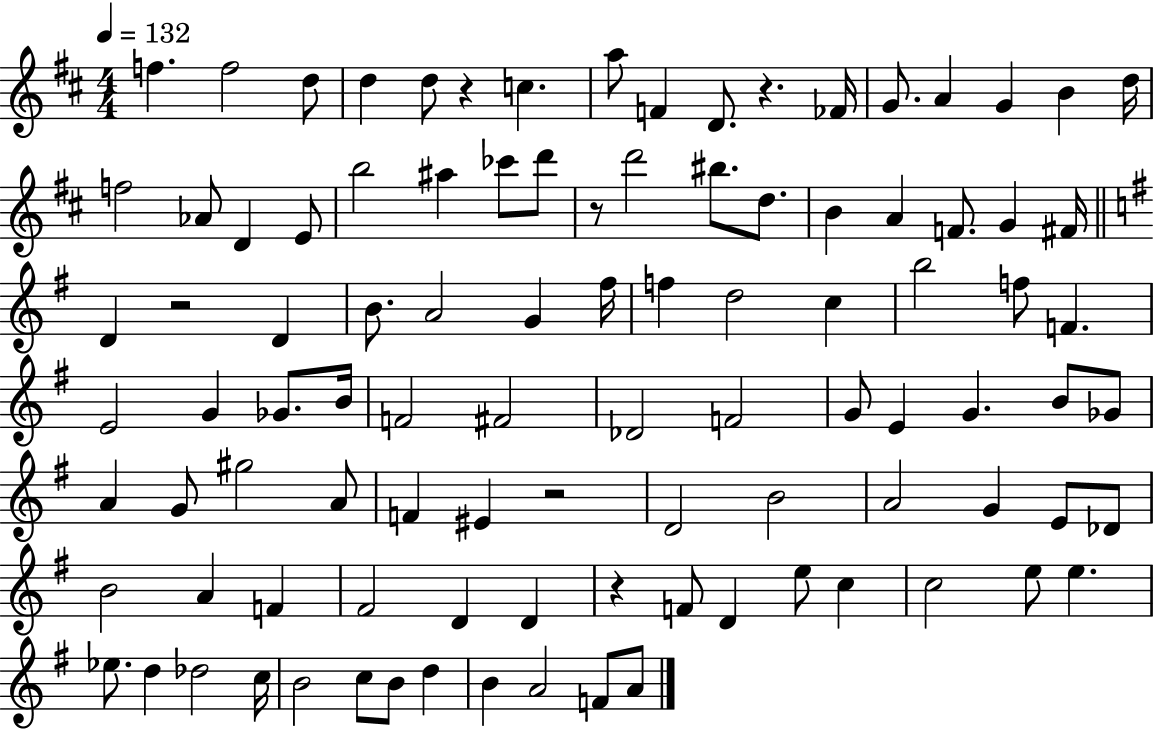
X:1
T:
M:4/4
L:1/8
Q:1/4=132
K:D
=f3 =f4 d | d2 d z2 =c3 | a =F2 D3/2 z3 _F/2 | G3/2 A2 G2 B2 d/2 |
=f4 _A D2 E | b4 ^a2 _c' d' | z d'4 ^b3/2 d3/2 | B2 A2 =F3/2 G2 ^F/2 ||
K:G
D2 z4 D2 | B3/2 A4 G2 f/2 | =f2 d4 c2 | b4 =f =F3 |
E4 G2 _G3/2 B/2 | =F4 ^F4 | _D4 =F4 | G E2 G3 B _G |
A2 G ^g4 A | =F2 ^E2 z4 | D4 B4 | A4 G2 E _D |
B4 A2 =F2 | F4 D2 D2 | z2 =F D2 e c2 | c4 e e3 |
_e3/2 d2 _d4 c/2 | B4 c B d2 | B2 A4 =F A |]